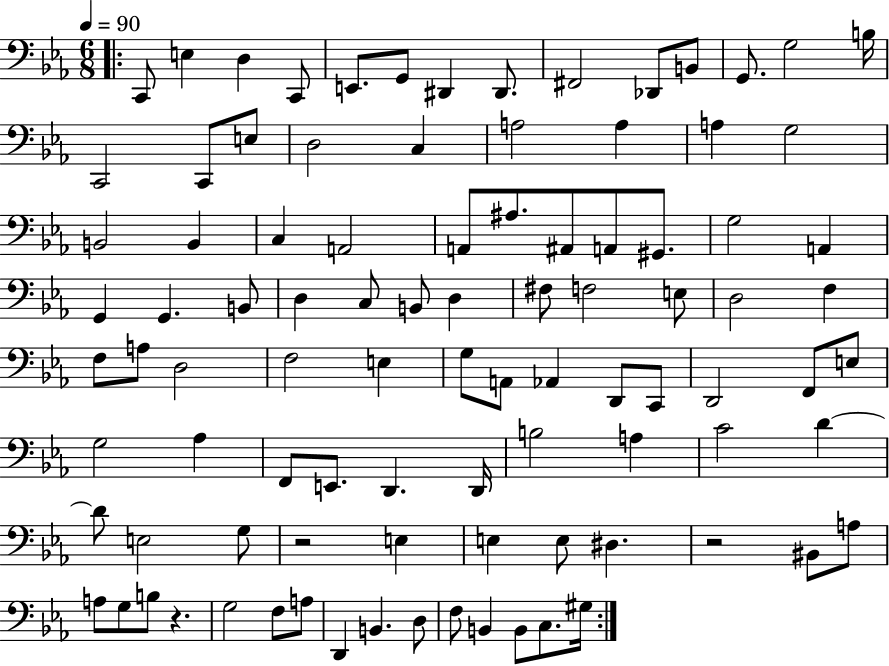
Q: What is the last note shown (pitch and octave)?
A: G#3